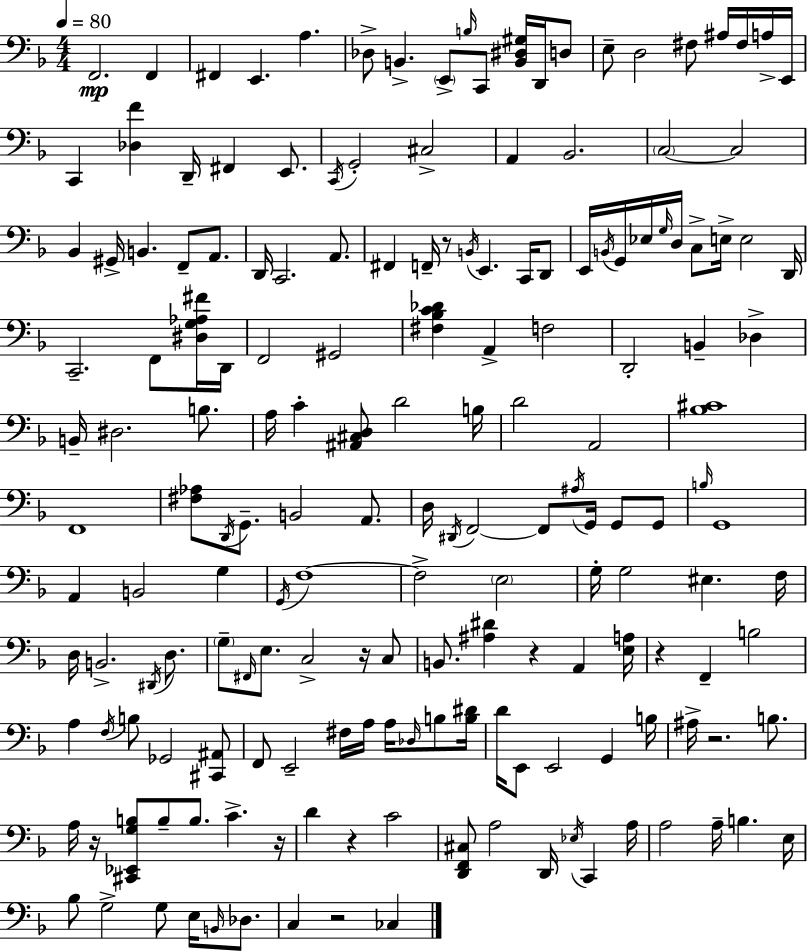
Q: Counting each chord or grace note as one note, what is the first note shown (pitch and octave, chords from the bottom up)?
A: F2